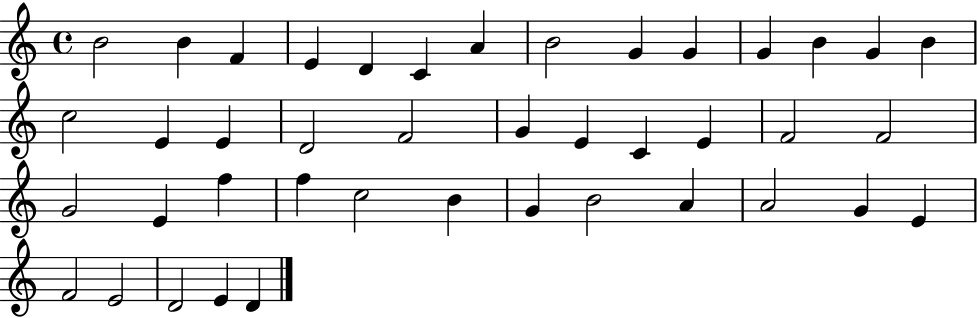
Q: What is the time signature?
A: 4/4